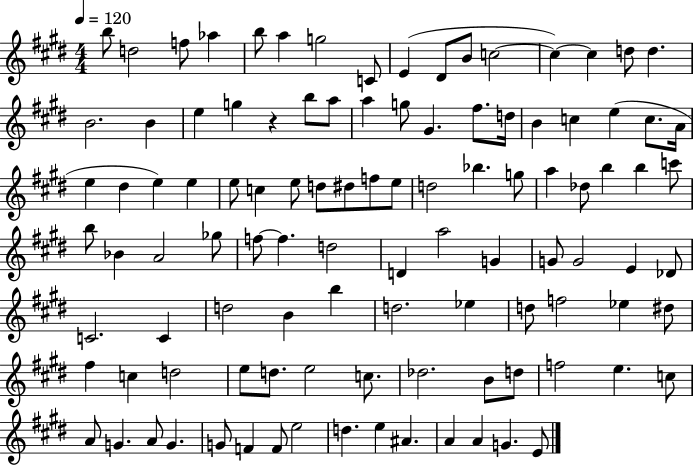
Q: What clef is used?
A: treble